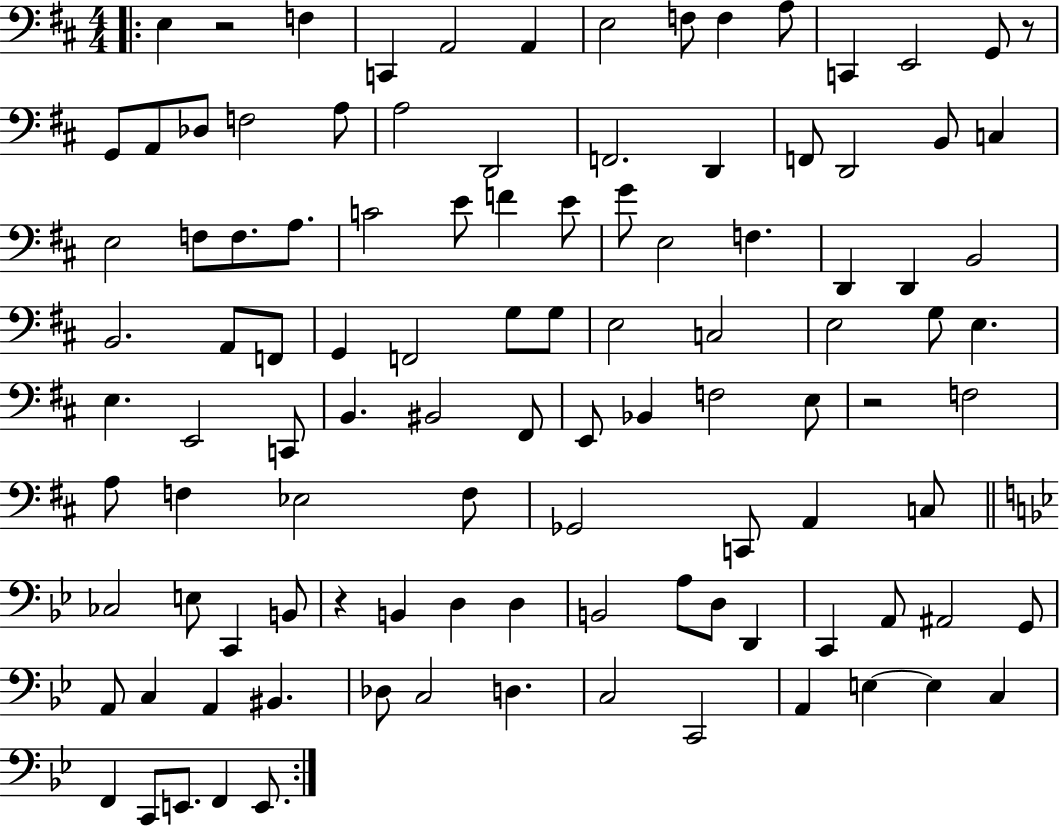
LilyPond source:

{
  \clef bass
  \numericTimeSignature
  \time 4/4
  \key d \major
  \repeat volta 2 { \bar ".|:" e4 r2 f4 | c,4 a,2 a,4 | e2 f8 f4 a8 | c,4 e,2 g,8 r8 | \break g,8 a,8 des8 f2 a8 | a2 d,2 | f,2. d,4 | f,8 d,2 b,8 c4 | \break e2 f8 f8. a8. | c'2 e'8 f'4 e'8 | g'8 e2 f4. | d,4 d,4 b,2 | \break b,2. a,8 f,8 | g,4 f,2 g8 g8 | e2 c2 | e2 g8 e4. | \break e4. e,2 c,8 | b,4. bis,2 fis,8 | e,8 bes,4 f2 e8 | r2 f2 | \break a8 f4 ees2 f8 | ges,2 c,8 a,4 c8 | \bar "||" \break \key g \minor ces2 e8 c,4 b,8 | r4 b,4 d4 d4 | b,2 a8 d8 d,4 | c,4 a,8 ais,2 g,8 | \break a,8 c4 a,4 bis,4. | des8 c2 d4. | c2 c,2 | a,4 e4~ e4 c4 | \break f,4 c,8 e,8. f,4 e,8. | }
}